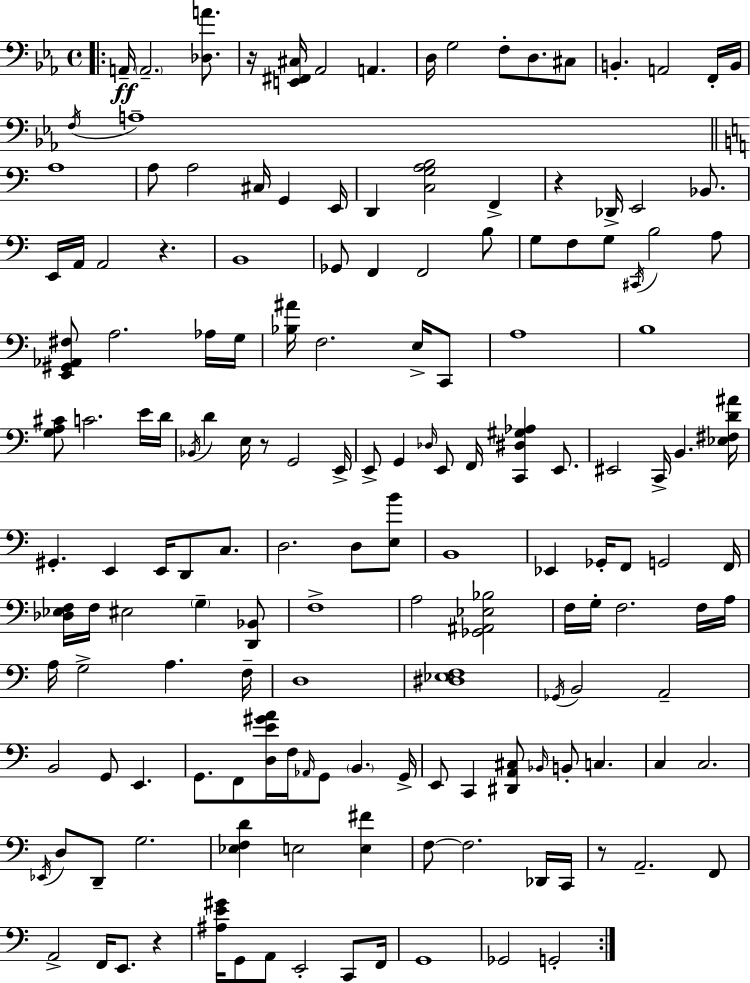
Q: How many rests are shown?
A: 6